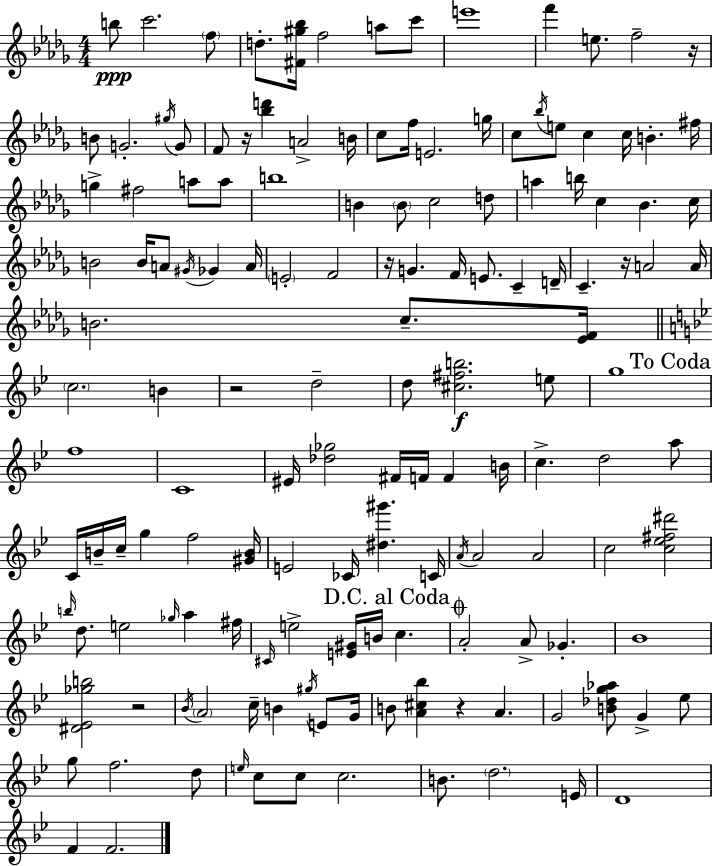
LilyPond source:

{
  \clef treble
  \numericTimeSignature
  \time 4/4
  \key bes \minor
  b''8\ppp c'''2. \parenthesize f''8 | d''8.-. <fis' gis'' bes''>16 f''2 a''8 c'''8 | e'''1 | f'''4 e''8. f''2-- r16 | \break b'8 g'2.-. \acciaccatura { gis''16 } g'8 | f'8 r16 <bes'' d'''>4 a'2-> b'16 | c''8 f''16 e'2. g''16 | c''8 \acciaccatura { bes''16 } e''8 c''4 c''16 b'4.-. fis''16 | \break g''4-> fis''2 a''8 a''8 | b''1 | b'4 \parenthesize b'8 c''2 d''8 | a''4 b''16 c''4 bes'4. c''16 | \break b'2 b'16 a'8 \acciaccatura { gis'16 } ges'4 a'16 | \parenthesize e'2-. f'2 | r16 g'4. f'16 e'8. c'4-- d'16-- | c'4.-- r16 a'2 a'16 | \break b'2. c''8.-- <ees' f'>16 | \bar "||" \break \key bes \major \parenthesize c''2. b'4 | r2 d''2-- | d''8 <cis'' fis'' b''>2.\f e''8 | g''1 | \break \once \override Score.RehearsalMark.break-visibility = #begin-of-line-invisible \once \override Score.RehearsalMark.self-alignment-X = #RIGHT \mark "To Coda" f''1 | c'1 | eis'16 <des'' ges''>2 fis'16 f'16 f'4 b'16 | c''4.-> d''2 a''8 | \break c'16 b'16-- c''16-- g''4 f''2 <gis' b'>16 | e'2 ces'16 <dis'' gis'''>4. c'16 | \acciaccatura { a'16 } a'2 a'2 | c''2 <c'' ees'' fis'' dis'''>2 | \break \grace { b''16 } d''8. e''2 \grace { ges''16 } a''4 fis''16 | \grace { cis'16 } e''2-> <e' gis'>16 b'16 c''4. | \once \override Score.RehearsalMark.break-visibility = #begin-of-line-invisible \once \override Score.RehearsalMark.self-alignment-X = #RIGHT \mark "D.C. al Coda" <>^\markup { \musicglyph "scripts.coda" } a'2-. a'8-> ges'4.-. | bes'1 | \break <dis' ees' ges'' b''>2 r2 | \acciaccatura { bes'16 } \parenthesize a'2 c''16-- b'4 \acciaccatura { gis''16 } e'8 g'16 | b'8 <a' cis'' bes''>4 r4 a'4. | g'2 <b' des'' g'' aes''>8 g'4-> ees''8 | \break g''8 f''2. d''8 | \grace { e''16 } c''8 c''8 c''2. | b'8. \parenthesize d''2. e'16 | d'1 | \break f'4 f'2. | \bar "|."
}